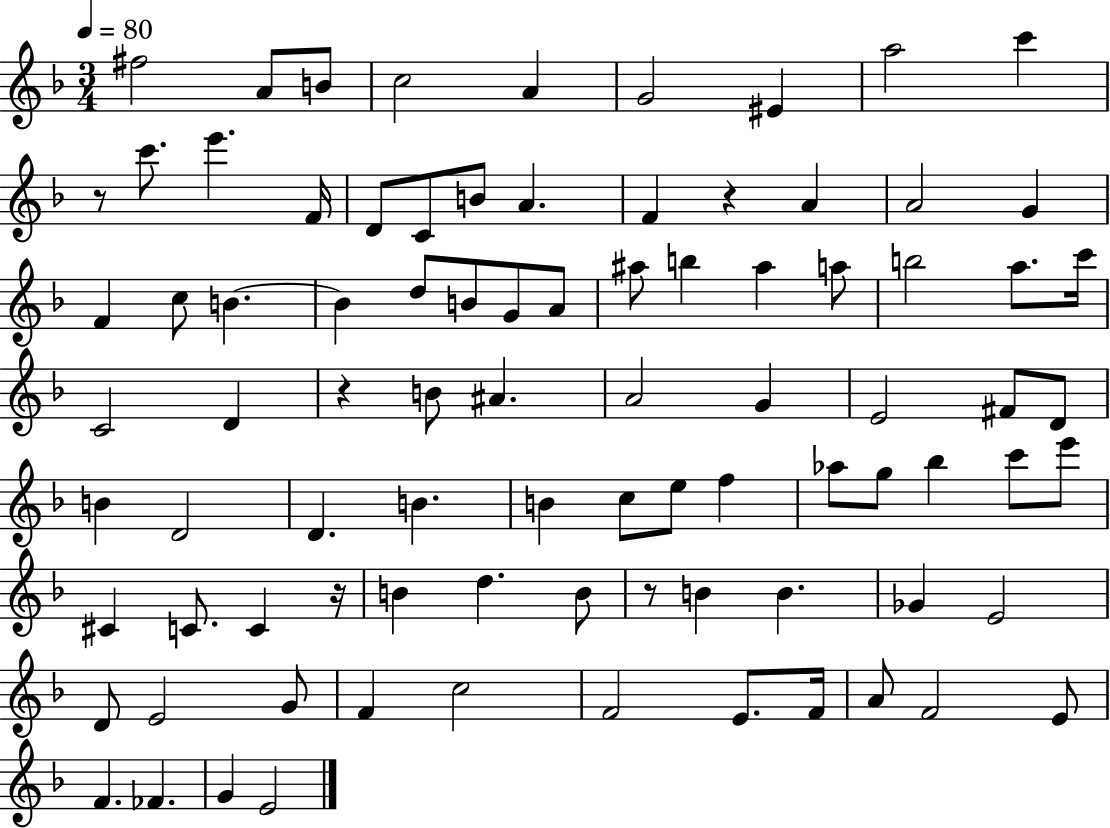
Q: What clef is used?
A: treble